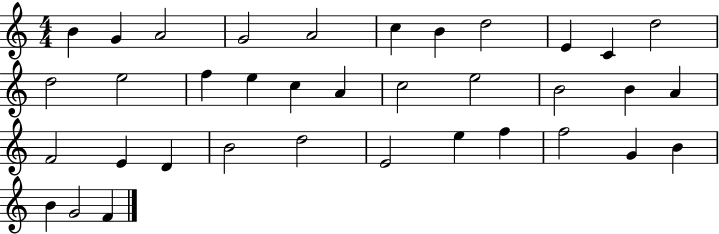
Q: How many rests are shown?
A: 0